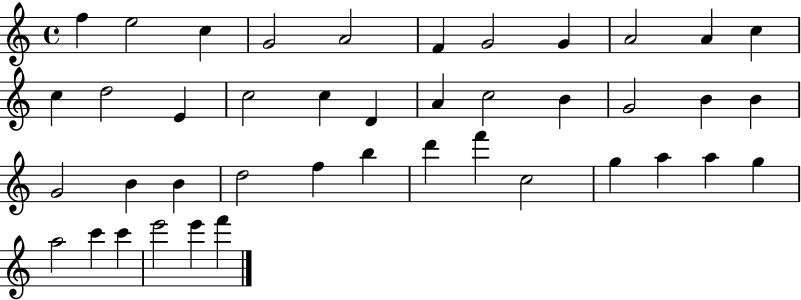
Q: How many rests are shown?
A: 0